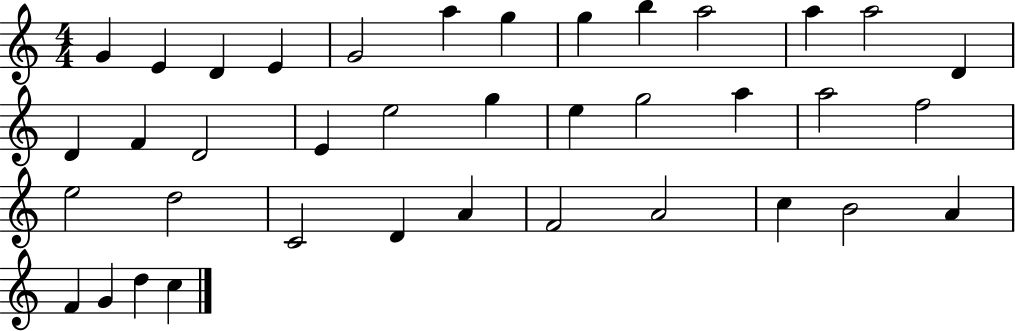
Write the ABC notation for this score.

X:1
T:
M:4/4
L:1/8
K:C
G2 E2 D2 E2 | G4 a2 g2 | g2 b2 a4 | a2 a4 D2 |
D2 F2 D4 | E2 e4 g2 | e2 g4 a2 | a4 f4 |
e4 d4 | C4 D2 A2 | F4 A4 | c2 B4 A2 |
F2 G2 d2 c2 |]